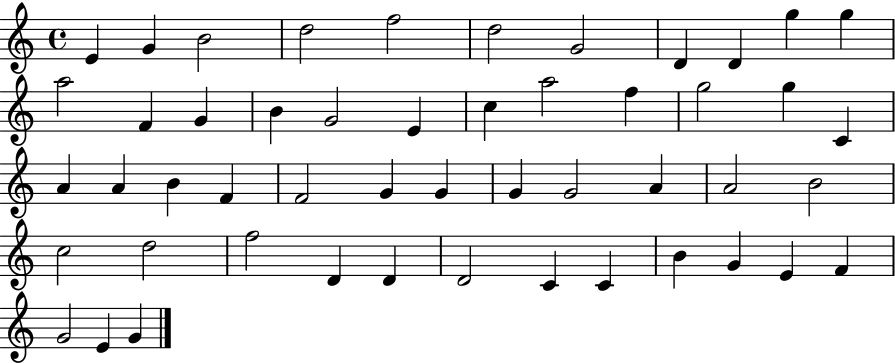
{
  \clef treble
  \time 4/4
  \defaultTimeSignature
  \key c \major
  e'4 g'4 b'2 | d''2 f''2 | d''2 g'2 | d'4 d'4 g''4 g''4 | \break a''2 f'4 g'4 | b'4 g'2 e'4 | c''4 a''2 f''4 | g''2 g''4 c'4 | \break a'4 a'4 b'4 f'4 | f'2 g'4 g'4 | g'4 g'2 a'4 | a'2 b'2 | \break c''2 d''2 | f''2 d'4 d'4 | d'2 c'4 c'4 | b'4 g'4 e'4 f'4 | \break g'2 e'4 g'4 | \bar "|."
}